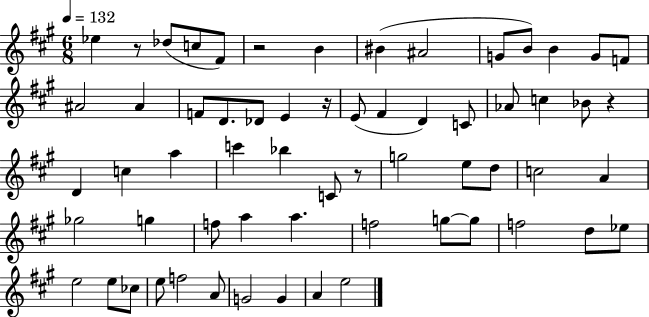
X:1
T:
M:6/8
L:1/8
Q:1/4=132
K:A
_e2 z (_d =c F) | z4 B2 | (^B2 ^A4 | =G B) B2 =G =F |
^A4 ^A2 | =F D3/2 _D E2 z/2 | (E F2 D2) =C | _A =c2 _B z2 |
D2 =c2 a2 | =c'2 _b2 =C z | =g4 e d | =c4 A2 |
_g4 =g2 | =f a2 a3 | =f4 =g- =g | =f4 d _e |
e4 e _c | e =f4 A | =G4 =G2 | A2 e4 |]